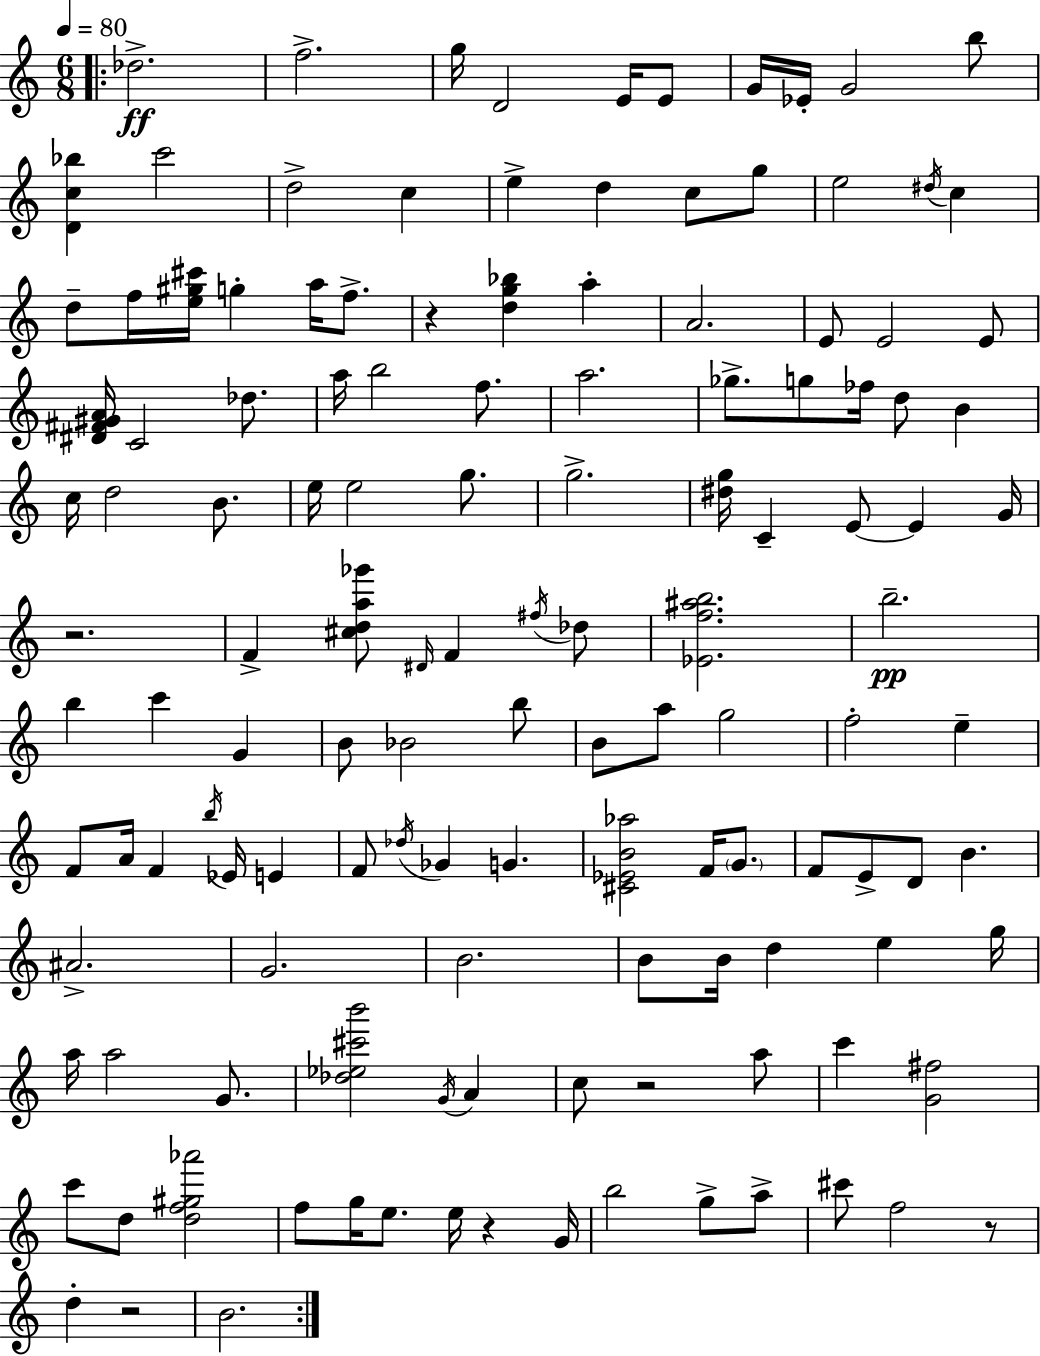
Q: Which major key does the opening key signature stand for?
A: C major